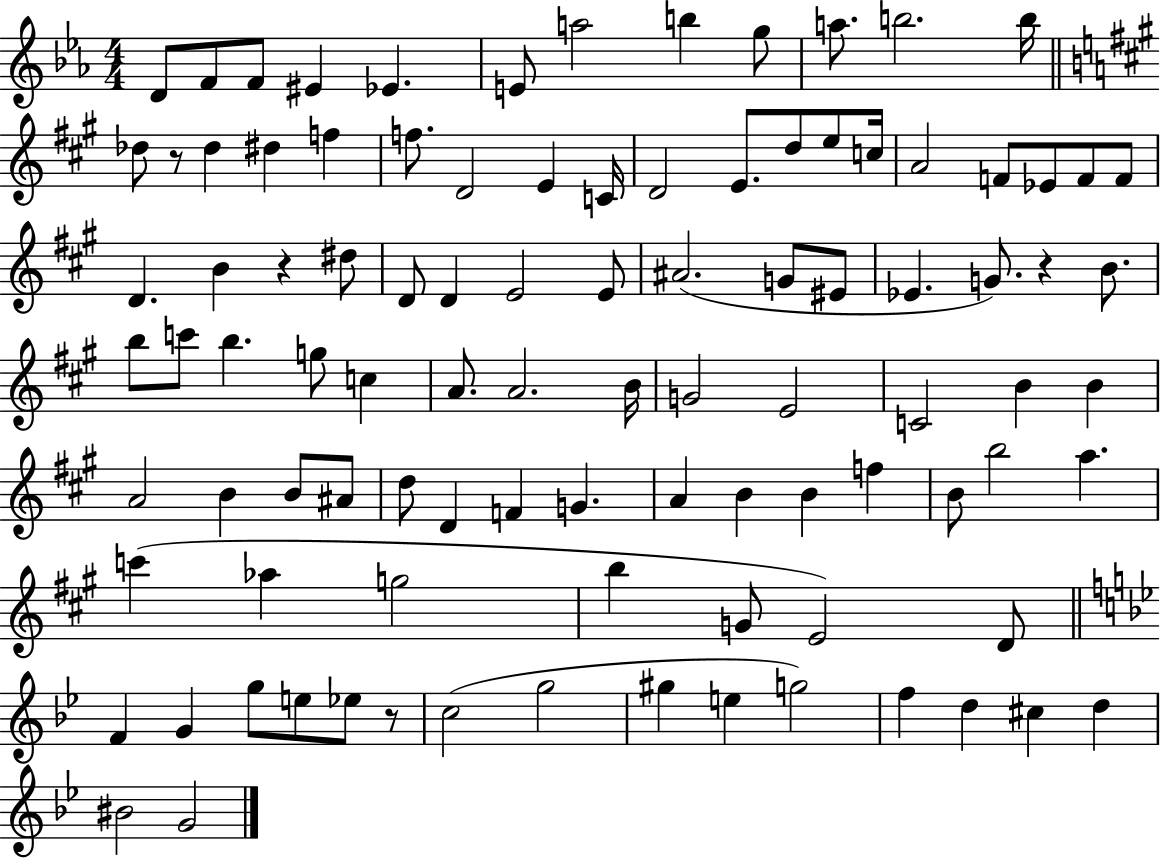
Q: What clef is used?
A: treble